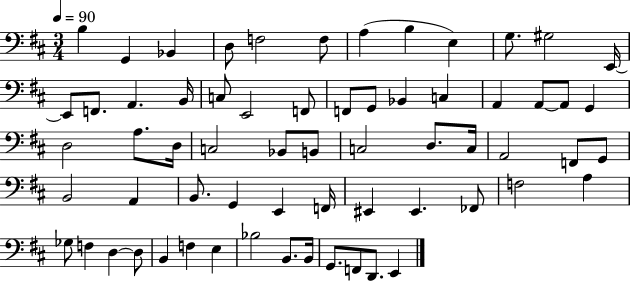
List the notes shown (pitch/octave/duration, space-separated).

B3/q G2/q Bb2/q D3/e F3/h F3/e A3/q B3/q E3/q G3/e. G#3/h E2/s E2/e F2/e. A2/q. B2/s C3/e E2/h F2/e F2/e G2/e Bb2/q C3/q A2/q A2/e A2/e G2/q D3/h A3/e. D3/s C3/h Bb2/e B2/e C3/h D3/e. C3/s A2/h F2/e G2/e B2/h A2/q B2/e. G2/q E2/q F2/s E#2/q E#2/q. Fb2/e F3/h A3/q Gb3/e F3/q D3/q D3/e B2/q F3/q E3/q Bb3/h B2/e. B2/s G2/e. F2/e D2/e. E2/q